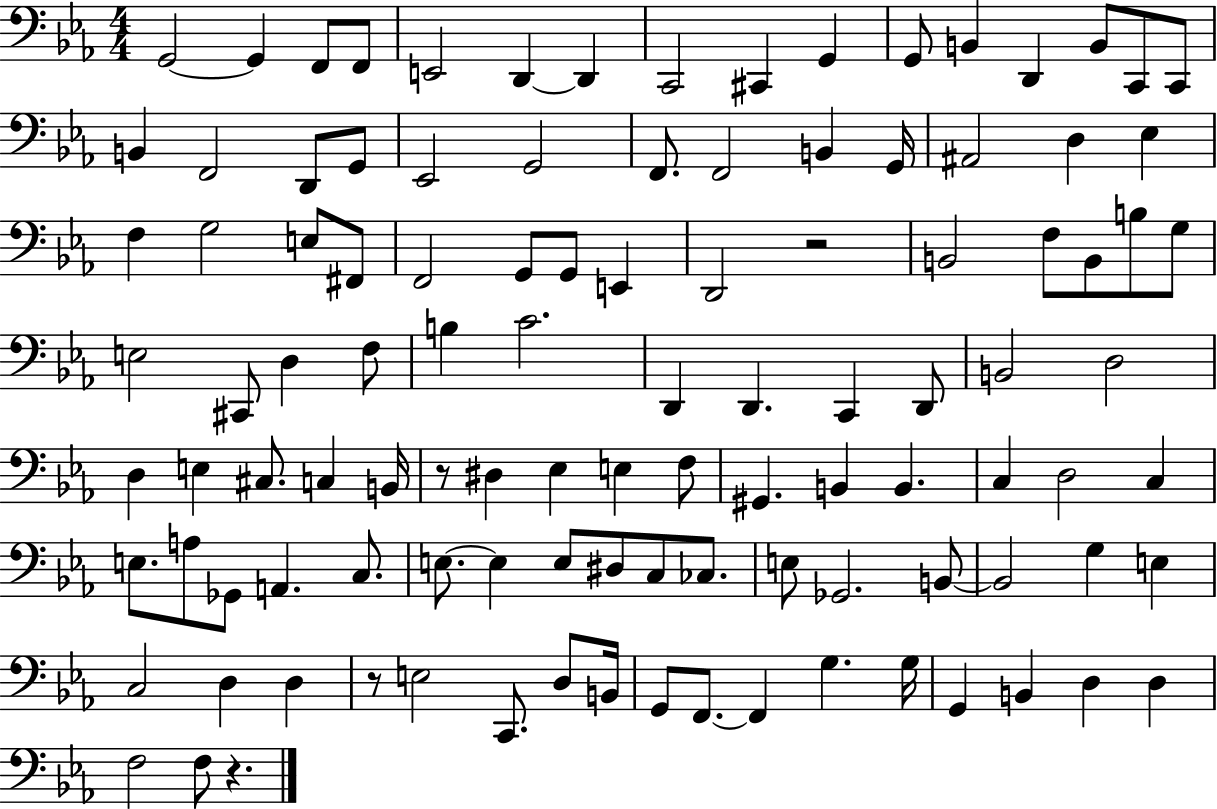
G2/h G2/q F2/e F2/e E2/h D2/q D2/q C2/h C#2/q G2/q G2/e B2/q D2/q B2/e C2/e C2/e B2/q F2/h D2/e G2/e Eb2/h G2/h F2/e. F2/h B2/q G2/s A#2/h D3/q Eb3/q F3/q G3/h E3/e F#2/e F2/h G2/e G2/e E2/q D2/h R/h B2/h F3/e B2/e B3/e G3/e E3/h C#2/e D3/q F3/e B3/q C4/h. D2/q D2/q. C2/q D2/e B2/h D3/h D3/q E3/q C#3/e. C3/q B2/s R/e D#3/q Eb3/q E3/q F3/e G#2/q. B2/q B2/q. C3/q D3/h C3/q E3/e. A3/e Gb2/e A2/q. C3/e. E3/e. E3/q E3/e D#3/e C3/e Cb3/e. E3/e Gb2/h. B2/e B2/h G3/q E3/q C3/h D3/q D3/q R/e E3/h C2/e. D3/e B2/s G2/e F2/e. F2/q G3/q. G3/s G2/q B2/q D3/q D3/q F3/h F3/e R/q.